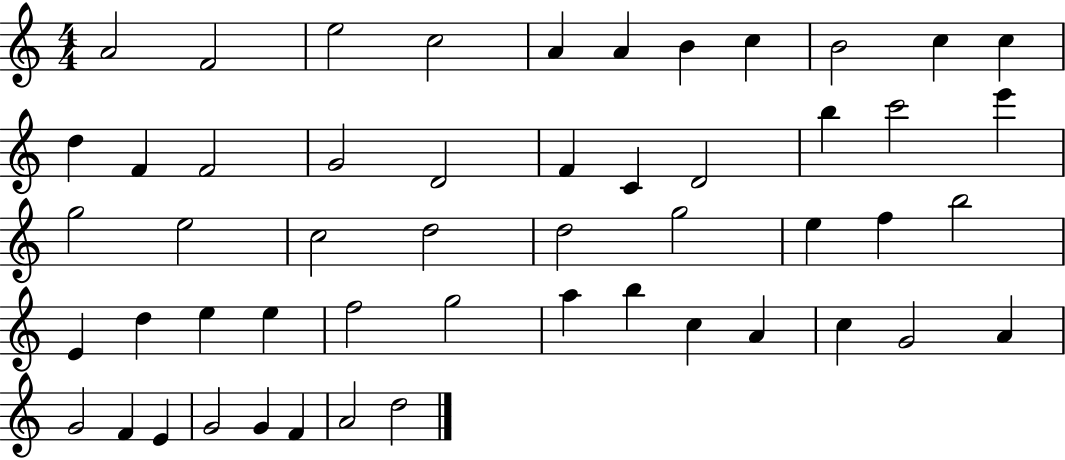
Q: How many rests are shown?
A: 0